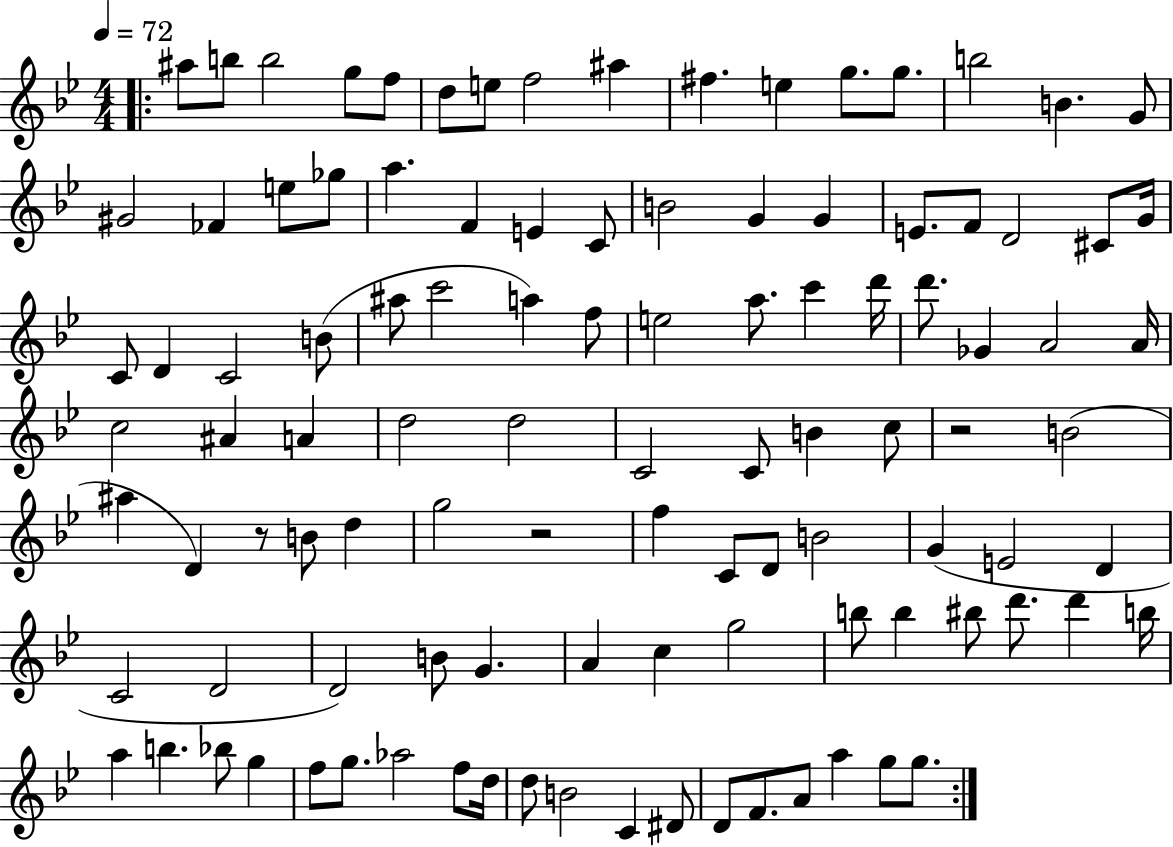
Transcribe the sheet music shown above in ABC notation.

X:1
T:
M:4/4
L:1/8
Q:1/4=72
K:Bb
|: ^a =b =b4 g f | d =e f4 ^a2 | ^f3 =e2 g3/2 g3/2 | =b4 =B3 G |
^G4 _F2 =e _g | a3 F2 =E2 C | =B4 G2 G2 | =E3/2 F D4 ^C G/2 |
C D2 C4 (=B | ^a c'4 =a2) f | =e4 a3/2 c'2 d'/2 | d'3/2 _G2 A4 A/2 |
c4 ^A2 =A2 | d4 d4 | C4 C =B2 c | z4 (=B4 |
^a2 D2) z =B d2 | g4 z4 | f2 C D =B4 | (G2 =E4 D2 |
C4 D4 | D4) =B G3 | A2 c2 g4 | =b =b2 ^b d'3/2 d'2 =b/2 |
a2 =b3 _b g2 | f g3/2 _a4 f d/2 | d =B4 C2 ^D | D F3/2 A a2 g g3/2 :|